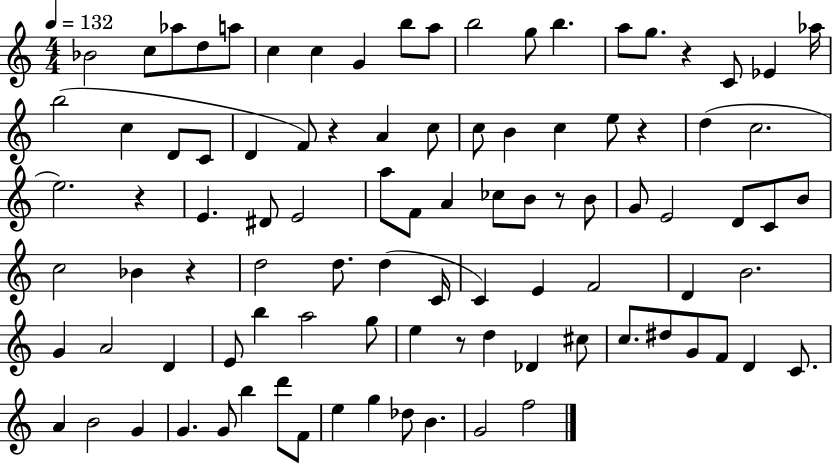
X:1
T:
M:4/4
L:1/8
Q:1/4=132
K:C
_B4 c _a d =a | c2 c2 G2 b a | b4 g b3 | a g3/2 z2 C _E2 _a/2 |
(b4 c2 D C | D2 F) z2 A2 c | c B2 c2 e z2 | (d2 c6 |
e6) z2 | E3 ^D E4 | a F A2 _c B z B | G E4 D C B |
c4 _B2 z2 | d4 d3/2 (d2 C/2 | C2) E2 F4 | D2 B6 |
G2 A4 D2 | E b2 a4 g | e2 z d2 _D2 ^c | c3/2 ^d G F =D2 C3/2 |
A2 B4 G2 | G3 G b2 d' F | e2 g2 _d B3 | G4 f4 |]